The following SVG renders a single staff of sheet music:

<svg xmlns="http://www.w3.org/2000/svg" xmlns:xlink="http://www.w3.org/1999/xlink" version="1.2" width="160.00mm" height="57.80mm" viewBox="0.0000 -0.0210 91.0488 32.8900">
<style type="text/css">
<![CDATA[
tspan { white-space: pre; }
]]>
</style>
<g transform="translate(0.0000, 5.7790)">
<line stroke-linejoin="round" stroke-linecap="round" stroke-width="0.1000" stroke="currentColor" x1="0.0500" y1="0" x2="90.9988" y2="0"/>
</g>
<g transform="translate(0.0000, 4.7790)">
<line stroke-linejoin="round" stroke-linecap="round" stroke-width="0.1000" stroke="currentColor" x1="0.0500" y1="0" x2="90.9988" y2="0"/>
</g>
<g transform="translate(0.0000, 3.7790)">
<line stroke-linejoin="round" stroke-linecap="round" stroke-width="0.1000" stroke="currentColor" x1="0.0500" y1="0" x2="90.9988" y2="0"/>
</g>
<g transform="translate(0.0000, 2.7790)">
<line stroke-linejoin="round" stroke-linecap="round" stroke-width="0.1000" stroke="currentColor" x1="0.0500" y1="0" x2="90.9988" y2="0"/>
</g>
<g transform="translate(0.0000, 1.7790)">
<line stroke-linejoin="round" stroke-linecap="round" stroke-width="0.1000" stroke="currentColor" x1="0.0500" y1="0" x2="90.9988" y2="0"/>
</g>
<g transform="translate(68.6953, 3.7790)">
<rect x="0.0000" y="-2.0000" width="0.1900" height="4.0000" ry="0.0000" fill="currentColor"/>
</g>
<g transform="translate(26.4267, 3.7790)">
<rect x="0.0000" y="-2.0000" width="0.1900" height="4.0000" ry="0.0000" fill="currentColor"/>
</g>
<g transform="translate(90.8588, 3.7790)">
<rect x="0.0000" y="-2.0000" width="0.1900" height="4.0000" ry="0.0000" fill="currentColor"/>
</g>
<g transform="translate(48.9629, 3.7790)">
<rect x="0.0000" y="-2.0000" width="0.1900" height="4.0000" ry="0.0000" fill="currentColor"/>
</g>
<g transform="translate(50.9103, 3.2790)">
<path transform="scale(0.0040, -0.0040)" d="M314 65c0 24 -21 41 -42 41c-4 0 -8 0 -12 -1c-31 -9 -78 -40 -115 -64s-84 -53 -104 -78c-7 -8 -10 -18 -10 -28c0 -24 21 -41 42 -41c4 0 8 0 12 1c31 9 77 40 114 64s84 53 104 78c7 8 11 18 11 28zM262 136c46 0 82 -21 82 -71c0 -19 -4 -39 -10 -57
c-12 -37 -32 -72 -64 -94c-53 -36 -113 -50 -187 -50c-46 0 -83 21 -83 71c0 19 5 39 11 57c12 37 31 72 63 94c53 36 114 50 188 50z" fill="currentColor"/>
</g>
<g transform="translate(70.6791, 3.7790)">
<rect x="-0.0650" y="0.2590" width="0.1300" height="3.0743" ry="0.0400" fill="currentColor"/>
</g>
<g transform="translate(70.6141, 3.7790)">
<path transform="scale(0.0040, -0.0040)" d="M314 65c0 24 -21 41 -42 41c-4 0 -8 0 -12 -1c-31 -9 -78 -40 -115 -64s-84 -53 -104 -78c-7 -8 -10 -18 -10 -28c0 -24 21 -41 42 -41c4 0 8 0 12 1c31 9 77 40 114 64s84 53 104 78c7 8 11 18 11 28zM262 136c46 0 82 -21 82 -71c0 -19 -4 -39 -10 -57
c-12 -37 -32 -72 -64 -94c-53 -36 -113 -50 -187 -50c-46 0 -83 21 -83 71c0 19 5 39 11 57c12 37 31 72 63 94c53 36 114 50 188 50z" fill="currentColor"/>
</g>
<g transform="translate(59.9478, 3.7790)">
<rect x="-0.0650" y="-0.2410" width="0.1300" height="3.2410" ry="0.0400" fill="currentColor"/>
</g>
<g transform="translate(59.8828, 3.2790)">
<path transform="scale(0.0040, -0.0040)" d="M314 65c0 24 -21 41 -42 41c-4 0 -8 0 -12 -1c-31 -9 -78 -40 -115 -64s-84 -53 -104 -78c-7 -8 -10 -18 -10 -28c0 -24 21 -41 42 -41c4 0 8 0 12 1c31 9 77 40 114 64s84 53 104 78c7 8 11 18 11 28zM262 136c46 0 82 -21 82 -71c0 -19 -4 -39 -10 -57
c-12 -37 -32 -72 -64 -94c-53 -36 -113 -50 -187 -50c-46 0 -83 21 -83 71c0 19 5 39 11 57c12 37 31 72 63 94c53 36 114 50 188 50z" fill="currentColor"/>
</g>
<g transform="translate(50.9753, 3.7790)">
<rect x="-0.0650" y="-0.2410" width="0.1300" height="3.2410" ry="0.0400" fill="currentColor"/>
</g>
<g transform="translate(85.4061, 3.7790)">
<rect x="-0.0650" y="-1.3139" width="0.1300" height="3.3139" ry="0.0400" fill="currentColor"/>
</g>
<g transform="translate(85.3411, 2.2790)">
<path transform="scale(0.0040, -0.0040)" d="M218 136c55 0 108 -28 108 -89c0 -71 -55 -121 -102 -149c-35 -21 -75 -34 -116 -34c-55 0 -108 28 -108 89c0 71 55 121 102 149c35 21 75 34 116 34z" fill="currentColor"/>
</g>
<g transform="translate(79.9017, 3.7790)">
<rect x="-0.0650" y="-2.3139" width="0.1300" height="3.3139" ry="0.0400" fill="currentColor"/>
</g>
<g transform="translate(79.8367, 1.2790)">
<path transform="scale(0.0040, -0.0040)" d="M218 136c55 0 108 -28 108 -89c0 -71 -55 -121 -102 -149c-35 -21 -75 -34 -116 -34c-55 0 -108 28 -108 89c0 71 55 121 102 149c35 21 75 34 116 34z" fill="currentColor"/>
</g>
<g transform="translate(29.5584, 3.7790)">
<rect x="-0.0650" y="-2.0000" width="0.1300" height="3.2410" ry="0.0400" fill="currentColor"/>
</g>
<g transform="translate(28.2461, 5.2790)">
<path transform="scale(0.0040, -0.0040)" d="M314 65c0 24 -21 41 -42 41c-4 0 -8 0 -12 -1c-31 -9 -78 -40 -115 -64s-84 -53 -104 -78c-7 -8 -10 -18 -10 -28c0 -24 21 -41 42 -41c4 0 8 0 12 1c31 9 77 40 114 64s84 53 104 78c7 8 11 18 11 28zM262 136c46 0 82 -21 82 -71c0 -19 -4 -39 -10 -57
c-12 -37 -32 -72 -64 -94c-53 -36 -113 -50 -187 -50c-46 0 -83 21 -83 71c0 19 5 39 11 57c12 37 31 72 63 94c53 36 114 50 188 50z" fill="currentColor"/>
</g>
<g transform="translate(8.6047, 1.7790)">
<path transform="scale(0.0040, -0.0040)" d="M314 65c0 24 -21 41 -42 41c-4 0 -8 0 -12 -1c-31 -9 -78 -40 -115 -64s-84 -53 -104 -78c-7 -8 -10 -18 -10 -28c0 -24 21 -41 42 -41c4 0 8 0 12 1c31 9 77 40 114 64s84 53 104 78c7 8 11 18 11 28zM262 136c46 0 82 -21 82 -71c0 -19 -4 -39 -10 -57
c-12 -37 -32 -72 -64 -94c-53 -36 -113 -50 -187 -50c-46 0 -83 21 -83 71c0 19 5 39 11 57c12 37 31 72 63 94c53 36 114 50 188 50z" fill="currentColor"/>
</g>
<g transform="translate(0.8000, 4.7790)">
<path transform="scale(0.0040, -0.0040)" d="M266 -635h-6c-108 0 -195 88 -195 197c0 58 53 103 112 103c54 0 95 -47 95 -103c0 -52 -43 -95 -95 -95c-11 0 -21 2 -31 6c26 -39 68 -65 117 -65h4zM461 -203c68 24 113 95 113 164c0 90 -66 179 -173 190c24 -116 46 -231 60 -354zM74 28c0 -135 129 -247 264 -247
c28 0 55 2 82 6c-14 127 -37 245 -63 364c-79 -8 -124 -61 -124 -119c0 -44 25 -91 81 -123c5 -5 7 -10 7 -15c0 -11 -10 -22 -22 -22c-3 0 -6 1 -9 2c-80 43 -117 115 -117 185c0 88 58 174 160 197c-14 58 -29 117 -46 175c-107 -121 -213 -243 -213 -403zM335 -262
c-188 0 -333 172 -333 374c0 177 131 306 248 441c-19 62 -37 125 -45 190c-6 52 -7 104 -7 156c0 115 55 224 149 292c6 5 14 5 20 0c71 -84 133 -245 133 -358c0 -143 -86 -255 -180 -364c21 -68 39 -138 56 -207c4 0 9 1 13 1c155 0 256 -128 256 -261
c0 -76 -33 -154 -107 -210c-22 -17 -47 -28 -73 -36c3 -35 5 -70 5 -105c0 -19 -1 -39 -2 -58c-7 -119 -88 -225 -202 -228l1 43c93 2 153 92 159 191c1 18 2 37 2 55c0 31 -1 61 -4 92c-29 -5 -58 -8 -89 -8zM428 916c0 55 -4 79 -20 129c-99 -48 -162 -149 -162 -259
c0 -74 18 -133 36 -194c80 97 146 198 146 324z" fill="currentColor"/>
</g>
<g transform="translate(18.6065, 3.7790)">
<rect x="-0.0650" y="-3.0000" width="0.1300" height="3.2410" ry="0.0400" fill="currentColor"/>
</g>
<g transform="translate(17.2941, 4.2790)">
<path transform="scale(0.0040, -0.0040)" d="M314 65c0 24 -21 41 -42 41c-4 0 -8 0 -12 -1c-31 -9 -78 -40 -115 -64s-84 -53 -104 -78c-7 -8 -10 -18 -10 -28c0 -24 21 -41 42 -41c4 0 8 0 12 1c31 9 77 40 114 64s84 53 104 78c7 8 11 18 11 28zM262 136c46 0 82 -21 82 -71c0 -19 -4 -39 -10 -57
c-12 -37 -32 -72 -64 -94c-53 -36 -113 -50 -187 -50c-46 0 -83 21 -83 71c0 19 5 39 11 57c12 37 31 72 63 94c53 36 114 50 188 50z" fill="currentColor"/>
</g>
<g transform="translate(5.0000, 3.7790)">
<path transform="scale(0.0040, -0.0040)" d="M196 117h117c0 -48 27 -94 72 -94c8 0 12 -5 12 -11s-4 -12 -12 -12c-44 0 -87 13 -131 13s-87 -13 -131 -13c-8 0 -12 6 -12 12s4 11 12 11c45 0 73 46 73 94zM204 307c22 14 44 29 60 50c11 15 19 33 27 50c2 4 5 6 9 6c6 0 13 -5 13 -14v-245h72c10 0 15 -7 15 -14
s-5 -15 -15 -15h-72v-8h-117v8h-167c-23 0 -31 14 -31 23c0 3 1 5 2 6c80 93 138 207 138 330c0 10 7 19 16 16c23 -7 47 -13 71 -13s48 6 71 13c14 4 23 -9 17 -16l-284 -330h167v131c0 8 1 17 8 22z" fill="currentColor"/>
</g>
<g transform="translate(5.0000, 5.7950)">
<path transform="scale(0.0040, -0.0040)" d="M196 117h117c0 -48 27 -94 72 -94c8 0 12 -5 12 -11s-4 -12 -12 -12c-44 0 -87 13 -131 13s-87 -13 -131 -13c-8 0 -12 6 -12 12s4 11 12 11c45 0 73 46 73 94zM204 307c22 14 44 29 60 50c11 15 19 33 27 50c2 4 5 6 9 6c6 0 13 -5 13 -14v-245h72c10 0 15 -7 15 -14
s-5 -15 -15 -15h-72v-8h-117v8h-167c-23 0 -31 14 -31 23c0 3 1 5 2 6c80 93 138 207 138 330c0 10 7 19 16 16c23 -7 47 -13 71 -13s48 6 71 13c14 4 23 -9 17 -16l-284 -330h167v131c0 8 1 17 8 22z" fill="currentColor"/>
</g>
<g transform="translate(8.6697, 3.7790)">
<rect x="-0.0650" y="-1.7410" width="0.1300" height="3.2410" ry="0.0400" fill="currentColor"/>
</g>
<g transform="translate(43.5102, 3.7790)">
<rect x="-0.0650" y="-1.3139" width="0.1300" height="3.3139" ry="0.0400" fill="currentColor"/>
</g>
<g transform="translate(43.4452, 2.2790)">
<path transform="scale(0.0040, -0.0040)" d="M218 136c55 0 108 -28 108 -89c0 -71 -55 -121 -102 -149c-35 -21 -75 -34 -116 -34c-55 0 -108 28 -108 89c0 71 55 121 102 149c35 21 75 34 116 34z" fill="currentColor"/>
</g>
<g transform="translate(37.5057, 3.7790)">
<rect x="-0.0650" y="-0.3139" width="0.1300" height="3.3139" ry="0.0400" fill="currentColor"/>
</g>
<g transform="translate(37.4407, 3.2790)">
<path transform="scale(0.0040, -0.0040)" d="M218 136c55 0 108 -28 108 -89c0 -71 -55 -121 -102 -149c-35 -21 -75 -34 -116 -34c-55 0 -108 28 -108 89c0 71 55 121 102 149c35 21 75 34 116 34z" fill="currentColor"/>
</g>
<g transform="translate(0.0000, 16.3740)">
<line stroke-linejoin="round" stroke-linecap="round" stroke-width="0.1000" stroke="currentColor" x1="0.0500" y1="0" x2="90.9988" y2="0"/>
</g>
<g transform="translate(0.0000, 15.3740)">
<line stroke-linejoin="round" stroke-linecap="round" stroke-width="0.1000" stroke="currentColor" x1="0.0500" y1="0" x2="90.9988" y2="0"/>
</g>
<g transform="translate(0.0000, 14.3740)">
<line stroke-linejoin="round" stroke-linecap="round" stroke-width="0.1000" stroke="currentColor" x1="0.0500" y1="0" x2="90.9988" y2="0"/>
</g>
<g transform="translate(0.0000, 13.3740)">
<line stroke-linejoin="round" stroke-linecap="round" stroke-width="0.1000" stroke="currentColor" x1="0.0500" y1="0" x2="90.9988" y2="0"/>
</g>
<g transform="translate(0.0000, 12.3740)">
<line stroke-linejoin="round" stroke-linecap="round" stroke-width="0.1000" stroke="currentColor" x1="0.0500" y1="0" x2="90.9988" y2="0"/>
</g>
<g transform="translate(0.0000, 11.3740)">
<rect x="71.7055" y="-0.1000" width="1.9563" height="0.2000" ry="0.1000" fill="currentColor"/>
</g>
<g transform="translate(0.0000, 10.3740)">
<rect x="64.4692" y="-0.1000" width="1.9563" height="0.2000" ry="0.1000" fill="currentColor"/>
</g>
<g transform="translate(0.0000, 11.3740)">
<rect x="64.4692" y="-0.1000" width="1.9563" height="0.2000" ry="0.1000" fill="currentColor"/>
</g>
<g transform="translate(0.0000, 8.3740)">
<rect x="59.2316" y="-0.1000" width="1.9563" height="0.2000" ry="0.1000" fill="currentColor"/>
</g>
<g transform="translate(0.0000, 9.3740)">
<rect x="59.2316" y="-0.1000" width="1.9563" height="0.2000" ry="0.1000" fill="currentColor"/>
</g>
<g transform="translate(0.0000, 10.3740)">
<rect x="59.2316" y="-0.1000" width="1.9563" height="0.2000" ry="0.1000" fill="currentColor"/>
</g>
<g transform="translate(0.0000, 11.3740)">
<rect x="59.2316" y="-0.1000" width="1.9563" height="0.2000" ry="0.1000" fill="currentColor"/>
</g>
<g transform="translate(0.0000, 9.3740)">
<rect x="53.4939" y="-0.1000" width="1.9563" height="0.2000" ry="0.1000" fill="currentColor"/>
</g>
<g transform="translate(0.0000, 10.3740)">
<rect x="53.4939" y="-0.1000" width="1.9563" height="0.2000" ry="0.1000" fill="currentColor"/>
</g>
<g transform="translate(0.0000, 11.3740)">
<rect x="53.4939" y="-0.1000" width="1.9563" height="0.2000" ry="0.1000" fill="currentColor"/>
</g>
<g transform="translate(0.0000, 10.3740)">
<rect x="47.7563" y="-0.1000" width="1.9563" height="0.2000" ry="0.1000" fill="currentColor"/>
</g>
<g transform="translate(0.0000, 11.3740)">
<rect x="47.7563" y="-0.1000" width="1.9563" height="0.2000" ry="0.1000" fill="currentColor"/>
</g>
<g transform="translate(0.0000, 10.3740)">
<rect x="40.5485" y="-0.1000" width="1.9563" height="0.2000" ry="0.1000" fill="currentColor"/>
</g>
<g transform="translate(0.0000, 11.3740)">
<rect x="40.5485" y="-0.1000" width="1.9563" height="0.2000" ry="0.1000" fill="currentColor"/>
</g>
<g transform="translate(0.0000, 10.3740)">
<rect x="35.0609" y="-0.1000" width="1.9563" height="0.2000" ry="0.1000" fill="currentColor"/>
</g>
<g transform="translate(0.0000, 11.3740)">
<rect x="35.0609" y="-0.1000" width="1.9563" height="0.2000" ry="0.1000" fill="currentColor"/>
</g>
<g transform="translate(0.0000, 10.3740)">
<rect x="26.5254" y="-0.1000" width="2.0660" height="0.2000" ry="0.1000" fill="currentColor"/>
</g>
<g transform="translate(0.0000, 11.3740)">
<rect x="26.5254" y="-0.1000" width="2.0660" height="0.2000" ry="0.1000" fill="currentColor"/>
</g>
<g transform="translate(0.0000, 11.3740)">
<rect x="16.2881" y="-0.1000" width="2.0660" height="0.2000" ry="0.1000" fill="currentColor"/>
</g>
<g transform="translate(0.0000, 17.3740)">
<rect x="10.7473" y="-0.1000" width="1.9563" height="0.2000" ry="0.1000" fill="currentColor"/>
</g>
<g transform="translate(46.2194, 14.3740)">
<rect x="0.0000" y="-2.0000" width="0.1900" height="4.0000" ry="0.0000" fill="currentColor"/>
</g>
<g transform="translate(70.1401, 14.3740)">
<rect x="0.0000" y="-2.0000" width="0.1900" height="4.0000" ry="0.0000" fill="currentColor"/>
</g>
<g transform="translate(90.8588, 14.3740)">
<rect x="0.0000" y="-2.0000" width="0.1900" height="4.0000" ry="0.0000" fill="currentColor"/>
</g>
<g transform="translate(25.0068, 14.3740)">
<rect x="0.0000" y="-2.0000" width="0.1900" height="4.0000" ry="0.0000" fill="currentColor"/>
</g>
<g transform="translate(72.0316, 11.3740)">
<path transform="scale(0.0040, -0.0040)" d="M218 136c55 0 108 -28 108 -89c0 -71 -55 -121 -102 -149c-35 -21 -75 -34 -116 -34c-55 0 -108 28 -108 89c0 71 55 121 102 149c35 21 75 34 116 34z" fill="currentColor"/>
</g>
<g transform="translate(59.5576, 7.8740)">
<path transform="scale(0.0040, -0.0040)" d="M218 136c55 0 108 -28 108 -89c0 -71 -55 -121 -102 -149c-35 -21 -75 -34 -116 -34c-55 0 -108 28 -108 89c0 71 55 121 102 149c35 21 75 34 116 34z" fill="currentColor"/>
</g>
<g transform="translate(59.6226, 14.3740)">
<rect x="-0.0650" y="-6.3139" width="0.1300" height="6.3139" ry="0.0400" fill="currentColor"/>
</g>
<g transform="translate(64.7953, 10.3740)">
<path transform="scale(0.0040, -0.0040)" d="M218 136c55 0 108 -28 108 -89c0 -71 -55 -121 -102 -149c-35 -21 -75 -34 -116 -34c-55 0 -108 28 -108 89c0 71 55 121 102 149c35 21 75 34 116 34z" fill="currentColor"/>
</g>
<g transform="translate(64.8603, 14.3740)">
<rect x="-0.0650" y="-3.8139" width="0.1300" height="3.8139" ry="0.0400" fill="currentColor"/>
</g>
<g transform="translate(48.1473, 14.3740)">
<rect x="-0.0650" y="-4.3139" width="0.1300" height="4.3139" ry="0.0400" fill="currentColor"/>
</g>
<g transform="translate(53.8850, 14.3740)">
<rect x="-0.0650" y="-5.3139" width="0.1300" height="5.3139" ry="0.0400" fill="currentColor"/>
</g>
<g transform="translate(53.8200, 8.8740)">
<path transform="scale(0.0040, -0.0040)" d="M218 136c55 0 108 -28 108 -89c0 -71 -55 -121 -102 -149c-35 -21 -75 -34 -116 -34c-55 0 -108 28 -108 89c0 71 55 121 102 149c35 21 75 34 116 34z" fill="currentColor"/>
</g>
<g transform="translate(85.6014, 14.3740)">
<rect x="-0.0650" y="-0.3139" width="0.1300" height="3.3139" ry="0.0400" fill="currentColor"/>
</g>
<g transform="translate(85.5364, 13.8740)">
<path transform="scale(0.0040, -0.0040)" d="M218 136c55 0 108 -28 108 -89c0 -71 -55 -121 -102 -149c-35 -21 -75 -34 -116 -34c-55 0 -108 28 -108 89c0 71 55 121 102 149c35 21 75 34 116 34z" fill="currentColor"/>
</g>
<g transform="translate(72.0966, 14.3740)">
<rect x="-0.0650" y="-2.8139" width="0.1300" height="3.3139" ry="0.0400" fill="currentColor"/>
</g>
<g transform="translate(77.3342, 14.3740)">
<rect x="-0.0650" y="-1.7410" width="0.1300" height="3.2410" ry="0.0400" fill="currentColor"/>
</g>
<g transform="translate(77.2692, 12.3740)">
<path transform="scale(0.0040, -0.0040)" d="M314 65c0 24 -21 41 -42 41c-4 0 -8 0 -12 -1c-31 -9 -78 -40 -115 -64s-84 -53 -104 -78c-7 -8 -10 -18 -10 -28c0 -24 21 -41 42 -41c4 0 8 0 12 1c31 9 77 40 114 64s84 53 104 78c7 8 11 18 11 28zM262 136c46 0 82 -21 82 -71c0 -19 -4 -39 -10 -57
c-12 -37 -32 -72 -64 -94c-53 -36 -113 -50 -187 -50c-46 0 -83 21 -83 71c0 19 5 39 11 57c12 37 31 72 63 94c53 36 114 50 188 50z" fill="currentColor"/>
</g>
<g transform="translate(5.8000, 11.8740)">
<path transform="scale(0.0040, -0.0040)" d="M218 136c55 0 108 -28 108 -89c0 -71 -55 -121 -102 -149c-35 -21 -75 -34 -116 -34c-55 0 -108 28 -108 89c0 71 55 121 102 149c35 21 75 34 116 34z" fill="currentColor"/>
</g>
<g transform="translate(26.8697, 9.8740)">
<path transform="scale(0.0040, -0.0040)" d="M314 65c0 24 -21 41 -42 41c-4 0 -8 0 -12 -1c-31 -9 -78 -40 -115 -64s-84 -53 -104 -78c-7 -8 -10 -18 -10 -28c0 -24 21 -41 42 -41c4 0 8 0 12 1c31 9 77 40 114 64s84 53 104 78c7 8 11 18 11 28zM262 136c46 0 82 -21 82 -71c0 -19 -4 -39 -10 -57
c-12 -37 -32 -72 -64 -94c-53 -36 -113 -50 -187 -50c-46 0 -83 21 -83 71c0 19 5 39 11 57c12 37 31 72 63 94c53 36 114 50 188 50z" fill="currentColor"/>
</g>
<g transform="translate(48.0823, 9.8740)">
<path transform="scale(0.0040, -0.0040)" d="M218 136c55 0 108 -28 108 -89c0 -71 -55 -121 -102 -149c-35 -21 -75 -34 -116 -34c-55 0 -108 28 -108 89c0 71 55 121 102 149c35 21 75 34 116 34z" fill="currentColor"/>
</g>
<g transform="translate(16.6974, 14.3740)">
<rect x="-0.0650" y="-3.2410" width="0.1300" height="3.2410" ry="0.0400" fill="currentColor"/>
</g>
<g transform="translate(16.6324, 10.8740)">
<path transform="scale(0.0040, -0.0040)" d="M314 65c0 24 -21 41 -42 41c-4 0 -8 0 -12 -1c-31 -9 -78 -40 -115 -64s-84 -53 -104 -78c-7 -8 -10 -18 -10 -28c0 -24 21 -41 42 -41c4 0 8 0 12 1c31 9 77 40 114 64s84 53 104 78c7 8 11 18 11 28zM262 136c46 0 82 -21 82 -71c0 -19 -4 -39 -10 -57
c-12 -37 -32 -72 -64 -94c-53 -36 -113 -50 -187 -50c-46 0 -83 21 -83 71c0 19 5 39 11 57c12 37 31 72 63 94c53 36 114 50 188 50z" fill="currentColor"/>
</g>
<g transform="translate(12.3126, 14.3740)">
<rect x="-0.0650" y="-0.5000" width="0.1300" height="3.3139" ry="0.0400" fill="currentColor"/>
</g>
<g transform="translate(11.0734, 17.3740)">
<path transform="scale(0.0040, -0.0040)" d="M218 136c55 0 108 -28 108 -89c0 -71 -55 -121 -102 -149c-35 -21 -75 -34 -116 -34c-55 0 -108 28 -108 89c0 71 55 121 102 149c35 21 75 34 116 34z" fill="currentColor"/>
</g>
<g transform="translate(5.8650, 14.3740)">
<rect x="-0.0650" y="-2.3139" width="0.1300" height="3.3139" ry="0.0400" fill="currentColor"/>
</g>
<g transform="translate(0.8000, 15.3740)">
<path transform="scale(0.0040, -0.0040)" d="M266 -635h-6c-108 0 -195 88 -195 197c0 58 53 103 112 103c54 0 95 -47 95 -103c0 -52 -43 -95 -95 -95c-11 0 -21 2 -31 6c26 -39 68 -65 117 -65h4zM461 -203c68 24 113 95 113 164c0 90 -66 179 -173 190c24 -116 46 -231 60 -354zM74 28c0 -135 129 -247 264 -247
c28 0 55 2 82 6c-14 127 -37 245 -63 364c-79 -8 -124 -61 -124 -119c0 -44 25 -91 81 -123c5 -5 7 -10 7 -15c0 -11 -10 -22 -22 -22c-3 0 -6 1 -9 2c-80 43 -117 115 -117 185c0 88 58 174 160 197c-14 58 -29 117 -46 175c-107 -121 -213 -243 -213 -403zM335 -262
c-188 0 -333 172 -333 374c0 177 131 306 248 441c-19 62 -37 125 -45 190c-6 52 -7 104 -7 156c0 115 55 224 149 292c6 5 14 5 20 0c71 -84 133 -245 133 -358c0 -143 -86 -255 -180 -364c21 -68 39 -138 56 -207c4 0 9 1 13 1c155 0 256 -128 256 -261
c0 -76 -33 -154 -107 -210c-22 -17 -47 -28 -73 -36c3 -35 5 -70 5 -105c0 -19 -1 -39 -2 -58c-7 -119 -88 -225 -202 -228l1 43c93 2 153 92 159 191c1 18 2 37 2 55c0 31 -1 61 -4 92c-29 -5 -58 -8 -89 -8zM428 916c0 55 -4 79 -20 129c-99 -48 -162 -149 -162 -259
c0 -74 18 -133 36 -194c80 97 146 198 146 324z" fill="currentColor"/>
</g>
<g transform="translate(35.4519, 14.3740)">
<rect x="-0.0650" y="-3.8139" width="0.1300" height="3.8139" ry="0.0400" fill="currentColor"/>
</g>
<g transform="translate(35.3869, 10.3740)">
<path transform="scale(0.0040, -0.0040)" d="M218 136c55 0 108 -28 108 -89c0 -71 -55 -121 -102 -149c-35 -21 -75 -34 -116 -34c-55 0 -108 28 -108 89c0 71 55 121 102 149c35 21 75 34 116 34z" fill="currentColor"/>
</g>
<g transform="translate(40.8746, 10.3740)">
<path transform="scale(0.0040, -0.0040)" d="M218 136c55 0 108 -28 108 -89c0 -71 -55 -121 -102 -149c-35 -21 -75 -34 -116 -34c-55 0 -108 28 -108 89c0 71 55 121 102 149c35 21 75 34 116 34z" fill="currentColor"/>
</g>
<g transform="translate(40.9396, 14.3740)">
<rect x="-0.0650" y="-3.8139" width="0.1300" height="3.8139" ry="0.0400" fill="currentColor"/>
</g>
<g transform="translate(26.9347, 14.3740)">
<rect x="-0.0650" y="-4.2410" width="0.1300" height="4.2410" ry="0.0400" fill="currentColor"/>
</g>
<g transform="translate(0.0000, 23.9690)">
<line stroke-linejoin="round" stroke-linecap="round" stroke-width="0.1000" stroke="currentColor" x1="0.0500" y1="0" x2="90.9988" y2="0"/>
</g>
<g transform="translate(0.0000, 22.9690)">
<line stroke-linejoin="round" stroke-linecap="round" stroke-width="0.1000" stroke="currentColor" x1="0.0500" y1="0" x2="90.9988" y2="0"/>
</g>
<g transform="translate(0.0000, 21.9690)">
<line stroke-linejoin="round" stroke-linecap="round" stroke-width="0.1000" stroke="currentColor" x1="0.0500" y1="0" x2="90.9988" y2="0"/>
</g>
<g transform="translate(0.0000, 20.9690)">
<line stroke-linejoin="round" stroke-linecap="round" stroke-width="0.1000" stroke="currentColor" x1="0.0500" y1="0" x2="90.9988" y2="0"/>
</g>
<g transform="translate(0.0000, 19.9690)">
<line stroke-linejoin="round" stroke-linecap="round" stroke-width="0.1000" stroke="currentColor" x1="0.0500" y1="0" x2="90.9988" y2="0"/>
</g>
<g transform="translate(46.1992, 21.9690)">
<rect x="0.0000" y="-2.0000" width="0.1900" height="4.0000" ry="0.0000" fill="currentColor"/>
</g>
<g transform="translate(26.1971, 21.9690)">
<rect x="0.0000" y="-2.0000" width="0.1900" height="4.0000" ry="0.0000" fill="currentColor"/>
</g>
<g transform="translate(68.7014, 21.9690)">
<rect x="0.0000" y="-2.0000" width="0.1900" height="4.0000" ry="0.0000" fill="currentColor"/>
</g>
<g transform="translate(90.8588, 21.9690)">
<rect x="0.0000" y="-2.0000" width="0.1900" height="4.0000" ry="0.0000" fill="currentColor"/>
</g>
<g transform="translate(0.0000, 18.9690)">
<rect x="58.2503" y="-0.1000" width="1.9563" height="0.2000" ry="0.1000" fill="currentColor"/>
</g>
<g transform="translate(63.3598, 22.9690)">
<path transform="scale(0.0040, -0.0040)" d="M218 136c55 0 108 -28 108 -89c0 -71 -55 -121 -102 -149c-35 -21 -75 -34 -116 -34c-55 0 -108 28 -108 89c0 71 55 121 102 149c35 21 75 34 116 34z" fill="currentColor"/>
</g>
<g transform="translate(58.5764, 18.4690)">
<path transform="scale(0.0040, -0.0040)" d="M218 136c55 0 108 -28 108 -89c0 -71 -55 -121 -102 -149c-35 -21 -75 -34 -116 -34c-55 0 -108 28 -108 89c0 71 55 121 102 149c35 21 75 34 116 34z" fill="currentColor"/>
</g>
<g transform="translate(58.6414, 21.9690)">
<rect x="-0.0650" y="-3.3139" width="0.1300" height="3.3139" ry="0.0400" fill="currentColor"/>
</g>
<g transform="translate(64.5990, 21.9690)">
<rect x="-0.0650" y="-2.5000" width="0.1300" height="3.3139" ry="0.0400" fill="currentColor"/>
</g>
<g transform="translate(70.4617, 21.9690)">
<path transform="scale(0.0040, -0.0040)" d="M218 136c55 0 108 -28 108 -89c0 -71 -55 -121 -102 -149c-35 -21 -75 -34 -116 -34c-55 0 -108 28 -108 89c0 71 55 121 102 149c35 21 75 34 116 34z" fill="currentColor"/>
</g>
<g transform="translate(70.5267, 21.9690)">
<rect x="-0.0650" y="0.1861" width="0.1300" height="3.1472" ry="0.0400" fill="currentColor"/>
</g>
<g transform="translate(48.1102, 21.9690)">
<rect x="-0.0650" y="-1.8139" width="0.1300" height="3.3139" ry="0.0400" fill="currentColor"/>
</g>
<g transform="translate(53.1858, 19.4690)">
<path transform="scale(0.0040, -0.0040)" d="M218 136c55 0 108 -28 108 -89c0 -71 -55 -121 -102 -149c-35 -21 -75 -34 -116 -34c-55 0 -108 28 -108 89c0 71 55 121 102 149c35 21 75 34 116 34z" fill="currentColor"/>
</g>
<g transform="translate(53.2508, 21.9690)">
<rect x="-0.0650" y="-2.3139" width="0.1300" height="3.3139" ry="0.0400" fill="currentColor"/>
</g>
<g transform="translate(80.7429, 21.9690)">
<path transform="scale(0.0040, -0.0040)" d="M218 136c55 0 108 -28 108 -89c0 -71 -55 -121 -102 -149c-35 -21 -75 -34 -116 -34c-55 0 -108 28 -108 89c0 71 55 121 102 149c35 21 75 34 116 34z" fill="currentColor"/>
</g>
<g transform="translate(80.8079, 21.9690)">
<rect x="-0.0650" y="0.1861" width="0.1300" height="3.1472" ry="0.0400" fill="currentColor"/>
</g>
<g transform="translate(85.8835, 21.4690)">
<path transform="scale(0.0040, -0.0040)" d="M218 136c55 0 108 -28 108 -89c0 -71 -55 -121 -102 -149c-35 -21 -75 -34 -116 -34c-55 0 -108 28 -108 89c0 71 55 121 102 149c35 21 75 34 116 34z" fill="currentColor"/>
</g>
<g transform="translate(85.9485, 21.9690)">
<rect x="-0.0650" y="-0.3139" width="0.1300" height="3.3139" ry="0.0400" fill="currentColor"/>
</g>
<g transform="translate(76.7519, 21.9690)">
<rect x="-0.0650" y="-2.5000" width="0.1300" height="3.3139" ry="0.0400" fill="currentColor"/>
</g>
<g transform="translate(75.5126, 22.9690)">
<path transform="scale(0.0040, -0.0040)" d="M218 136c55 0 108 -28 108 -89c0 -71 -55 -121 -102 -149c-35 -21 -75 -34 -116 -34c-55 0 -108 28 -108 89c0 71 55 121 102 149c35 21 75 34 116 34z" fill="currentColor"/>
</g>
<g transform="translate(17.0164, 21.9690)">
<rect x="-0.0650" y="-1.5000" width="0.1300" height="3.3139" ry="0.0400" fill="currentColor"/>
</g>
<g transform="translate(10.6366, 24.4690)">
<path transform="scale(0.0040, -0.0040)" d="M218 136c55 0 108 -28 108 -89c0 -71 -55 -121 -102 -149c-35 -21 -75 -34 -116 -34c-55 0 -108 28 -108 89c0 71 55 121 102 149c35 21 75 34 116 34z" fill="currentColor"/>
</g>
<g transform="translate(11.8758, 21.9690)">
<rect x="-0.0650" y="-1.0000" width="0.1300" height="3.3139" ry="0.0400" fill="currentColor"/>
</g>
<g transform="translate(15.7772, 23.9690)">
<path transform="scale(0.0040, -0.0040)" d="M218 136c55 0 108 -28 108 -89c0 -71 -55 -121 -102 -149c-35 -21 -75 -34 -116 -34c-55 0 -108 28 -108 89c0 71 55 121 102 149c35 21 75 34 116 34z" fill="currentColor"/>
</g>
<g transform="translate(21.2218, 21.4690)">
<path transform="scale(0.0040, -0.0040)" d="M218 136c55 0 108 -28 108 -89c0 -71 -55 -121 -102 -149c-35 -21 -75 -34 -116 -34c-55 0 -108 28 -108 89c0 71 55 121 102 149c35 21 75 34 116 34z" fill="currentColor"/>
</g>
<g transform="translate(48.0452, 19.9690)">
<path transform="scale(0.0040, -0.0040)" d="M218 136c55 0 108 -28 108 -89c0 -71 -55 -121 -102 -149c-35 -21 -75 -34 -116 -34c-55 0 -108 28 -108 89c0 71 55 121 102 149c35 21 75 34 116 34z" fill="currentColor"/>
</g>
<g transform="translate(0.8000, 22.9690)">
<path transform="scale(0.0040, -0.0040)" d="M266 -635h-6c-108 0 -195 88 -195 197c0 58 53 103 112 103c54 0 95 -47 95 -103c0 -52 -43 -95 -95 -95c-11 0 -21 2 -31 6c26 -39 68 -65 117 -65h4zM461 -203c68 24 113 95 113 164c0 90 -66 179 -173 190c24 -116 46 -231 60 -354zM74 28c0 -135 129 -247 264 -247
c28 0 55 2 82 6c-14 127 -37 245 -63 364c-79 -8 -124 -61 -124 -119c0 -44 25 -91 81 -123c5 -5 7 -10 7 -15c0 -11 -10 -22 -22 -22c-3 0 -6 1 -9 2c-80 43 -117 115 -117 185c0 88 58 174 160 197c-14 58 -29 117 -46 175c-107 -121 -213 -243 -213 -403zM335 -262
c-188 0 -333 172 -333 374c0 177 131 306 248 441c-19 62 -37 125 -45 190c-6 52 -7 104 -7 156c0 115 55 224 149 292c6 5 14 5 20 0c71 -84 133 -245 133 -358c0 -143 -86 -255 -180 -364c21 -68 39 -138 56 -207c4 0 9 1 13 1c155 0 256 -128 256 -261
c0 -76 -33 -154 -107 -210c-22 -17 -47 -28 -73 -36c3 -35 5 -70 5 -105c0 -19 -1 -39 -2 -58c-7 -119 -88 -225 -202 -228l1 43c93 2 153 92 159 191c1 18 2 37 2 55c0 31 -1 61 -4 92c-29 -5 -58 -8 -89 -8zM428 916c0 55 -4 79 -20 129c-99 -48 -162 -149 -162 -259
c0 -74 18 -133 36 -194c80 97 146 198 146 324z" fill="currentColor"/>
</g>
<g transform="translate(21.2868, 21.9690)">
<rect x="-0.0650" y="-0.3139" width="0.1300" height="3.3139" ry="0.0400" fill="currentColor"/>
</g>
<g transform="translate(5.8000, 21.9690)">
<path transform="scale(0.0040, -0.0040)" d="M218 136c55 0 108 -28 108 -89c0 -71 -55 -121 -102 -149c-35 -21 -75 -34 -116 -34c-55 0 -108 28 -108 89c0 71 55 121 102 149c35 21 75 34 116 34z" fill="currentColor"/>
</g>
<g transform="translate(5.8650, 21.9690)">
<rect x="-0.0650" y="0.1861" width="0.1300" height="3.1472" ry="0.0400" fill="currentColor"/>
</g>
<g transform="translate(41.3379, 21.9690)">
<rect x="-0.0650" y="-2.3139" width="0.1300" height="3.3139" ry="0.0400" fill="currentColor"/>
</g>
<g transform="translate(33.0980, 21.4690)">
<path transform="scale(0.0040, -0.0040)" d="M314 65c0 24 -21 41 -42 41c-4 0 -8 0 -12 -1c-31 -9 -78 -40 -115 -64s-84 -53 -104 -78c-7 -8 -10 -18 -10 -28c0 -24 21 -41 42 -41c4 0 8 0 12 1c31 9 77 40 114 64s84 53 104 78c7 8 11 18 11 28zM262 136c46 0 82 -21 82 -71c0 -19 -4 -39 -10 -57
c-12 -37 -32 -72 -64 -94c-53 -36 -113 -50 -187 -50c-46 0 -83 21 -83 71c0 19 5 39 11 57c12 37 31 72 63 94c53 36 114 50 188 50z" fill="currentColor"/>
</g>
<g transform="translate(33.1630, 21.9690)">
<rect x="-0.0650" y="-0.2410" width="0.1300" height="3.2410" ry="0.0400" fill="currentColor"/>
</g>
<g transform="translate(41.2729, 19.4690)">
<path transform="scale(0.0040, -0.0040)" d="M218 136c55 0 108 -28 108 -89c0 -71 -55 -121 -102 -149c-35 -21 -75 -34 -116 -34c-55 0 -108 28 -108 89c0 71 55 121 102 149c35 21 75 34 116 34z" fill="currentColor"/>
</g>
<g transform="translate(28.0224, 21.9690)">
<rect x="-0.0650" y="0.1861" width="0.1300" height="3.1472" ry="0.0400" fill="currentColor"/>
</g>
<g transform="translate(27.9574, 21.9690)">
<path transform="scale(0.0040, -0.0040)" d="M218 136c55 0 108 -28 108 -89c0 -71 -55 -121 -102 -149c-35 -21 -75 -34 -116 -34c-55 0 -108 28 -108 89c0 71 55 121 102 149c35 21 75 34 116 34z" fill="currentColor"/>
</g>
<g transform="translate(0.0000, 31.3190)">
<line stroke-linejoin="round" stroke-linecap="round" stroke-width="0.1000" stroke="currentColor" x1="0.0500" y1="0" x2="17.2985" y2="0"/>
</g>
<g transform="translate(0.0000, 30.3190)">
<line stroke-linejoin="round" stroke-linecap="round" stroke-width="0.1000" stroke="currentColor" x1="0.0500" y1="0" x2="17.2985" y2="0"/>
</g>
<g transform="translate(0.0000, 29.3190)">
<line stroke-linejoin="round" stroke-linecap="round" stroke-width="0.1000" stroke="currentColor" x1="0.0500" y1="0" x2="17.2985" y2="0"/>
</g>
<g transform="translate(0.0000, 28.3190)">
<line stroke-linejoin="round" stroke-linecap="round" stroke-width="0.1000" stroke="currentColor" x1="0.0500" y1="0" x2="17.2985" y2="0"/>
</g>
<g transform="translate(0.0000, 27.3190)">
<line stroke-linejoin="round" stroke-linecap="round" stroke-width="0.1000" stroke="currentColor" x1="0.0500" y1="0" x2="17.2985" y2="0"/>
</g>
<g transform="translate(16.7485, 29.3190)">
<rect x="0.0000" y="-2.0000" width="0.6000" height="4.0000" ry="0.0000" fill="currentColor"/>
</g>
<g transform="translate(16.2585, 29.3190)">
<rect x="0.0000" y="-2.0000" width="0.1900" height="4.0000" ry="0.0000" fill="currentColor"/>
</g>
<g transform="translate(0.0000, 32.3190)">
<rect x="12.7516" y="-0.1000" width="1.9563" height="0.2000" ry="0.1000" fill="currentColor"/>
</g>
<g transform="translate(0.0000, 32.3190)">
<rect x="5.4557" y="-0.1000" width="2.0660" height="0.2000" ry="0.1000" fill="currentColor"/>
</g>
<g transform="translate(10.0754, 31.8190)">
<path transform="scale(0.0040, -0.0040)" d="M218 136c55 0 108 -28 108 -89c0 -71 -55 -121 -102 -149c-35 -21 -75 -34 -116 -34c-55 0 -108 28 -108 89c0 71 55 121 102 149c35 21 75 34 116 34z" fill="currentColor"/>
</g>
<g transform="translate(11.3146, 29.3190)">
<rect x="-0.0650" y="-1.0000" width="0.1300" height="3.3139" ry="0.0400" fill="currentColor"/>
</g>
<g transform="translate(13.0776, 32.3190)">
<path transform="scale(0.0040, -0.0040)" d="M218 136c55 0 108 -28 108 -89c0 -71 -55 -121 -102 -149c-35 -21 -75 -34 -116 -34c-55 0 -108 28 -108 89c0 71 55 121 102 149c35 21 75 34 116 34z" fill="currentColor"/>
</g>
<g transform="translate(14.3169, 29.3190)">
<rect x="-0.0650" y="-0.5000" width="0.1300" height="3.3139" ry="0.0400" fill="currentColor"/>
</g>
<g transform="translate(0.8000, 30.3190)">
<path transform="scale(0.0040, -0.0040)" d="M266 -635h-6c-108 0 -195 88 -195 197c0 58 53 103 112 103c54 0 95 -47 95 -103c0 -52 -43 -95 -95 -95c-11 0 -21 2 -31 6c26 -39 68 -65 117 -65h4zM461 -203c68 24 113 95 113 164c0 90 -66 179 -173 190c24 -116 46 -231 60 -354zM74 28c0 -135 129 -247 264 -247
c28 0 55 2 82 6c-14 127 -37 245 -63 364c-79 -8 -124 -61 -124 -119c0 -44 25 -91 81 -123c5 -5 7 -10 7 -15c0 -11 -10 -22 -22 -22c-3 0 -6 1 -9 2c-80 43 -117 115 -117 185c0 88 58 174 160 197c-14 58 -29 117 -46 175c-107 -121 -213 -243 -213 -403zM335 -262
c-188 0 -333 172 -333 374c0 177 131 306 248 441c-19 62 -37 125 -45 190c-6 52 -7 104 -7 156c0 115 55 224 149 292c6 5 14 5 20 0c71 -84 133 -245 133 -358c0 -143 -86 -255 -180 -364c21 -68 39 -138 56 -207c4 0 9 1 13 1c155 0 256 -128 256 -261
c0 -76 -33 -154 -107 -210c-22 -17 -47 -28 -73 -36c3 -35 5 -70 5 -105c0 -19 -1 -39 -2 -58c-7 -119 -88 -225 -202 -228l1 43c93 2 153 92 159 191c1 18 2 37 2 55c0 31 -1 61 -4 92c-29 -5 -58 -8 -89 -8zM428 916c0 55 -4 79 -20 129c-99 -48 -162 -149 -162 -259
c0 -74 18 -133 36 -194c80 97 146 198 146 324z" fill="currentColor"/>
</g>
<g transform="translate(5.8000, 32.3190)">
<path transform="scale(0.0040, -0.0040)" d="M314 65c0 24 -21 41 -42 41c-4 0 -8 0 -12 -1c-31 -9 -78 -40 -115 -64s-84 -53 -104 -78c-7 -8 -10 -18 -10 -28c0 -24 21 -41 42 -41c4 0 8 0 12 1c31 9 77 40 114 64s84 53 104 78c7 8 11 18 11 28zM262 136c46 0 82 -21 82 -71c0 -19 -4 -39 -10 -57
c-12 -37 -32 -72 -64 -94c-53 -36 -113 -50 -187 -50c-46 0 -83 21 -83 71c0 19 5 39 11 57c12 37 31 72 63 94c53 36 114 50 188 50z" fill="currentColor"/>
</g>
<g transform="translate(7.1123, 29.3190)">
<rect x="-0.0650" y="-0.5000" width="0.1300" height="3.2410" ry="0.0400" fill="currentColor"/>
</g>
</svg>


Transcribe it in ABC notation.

X:1
T:
M:4/4
L:1/8
K:C
f4 A4 | F4 c2 e2 | c4 c4 | B4 g2 e2 |
g2 C2 b4 | d'4 c'2 c'2 | d'2 f'2 a'2 c'2 | a2 f4 c2 |
B2 D2 E2 c2 | B2 c4 g2 | f2 g2 b2 G2 | B2 G2 B2 c2 |
C4 D2 C2 |]